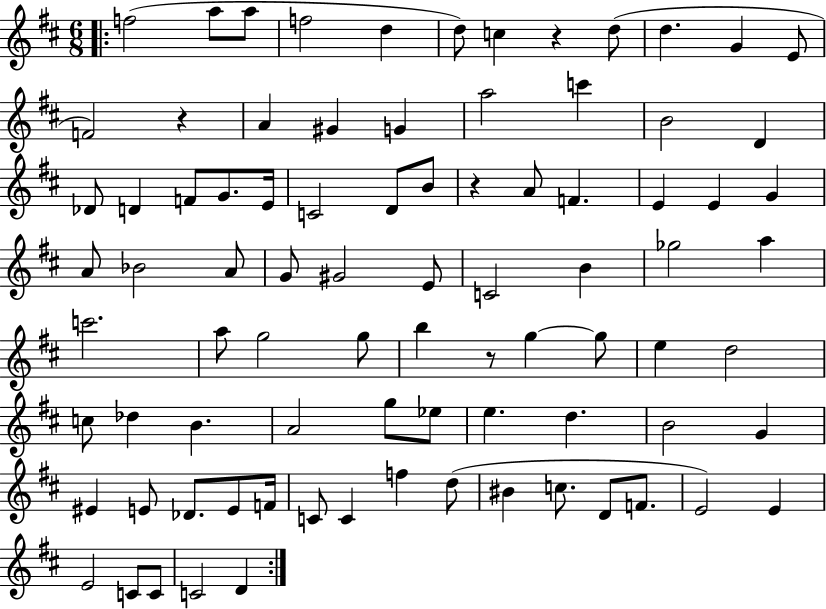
{
  \clef treble
  \numericTimeSignature
  \time 6/8
  \key d \major
  \repeat volta 2 { \bar ".|:" f''2( a''8 a''8 | f''2 d''4 | d''8) c''4 r4 d''8( | d''4. g'4 e'8 | \break f'2) r4 | a'4 gis'4 g'4 | a''2 c'''4 | b'2 d'4 | \break des'8 d'4 f'8 g'8. e'16 | c'2 d'8 b'8 | r4 a'8 f'4. | e'4 e'4 g'4 | \break a'8 bes'2 a'8 | g'8 gis'2 e'8 | c'2 b'4 | ges''2 a''4 | \break c'''2. | a''8 g''2 g''8 | b''4 r8 g''4~ g''8 | e''4 d''2 | \break c''8 des''4 b'4. | a'2 g''8 ees''8 | e''4. d''4. | b'2 g'4 | \break eis'4 e'8 des'8. e'8 f'16 | c'8 c'4 f''4 d''8( | bis'4 c''8. d'8 f'8. | e'2) e'4 | \break e'2 c'8 c'8 | c'2 d'4 | }
}